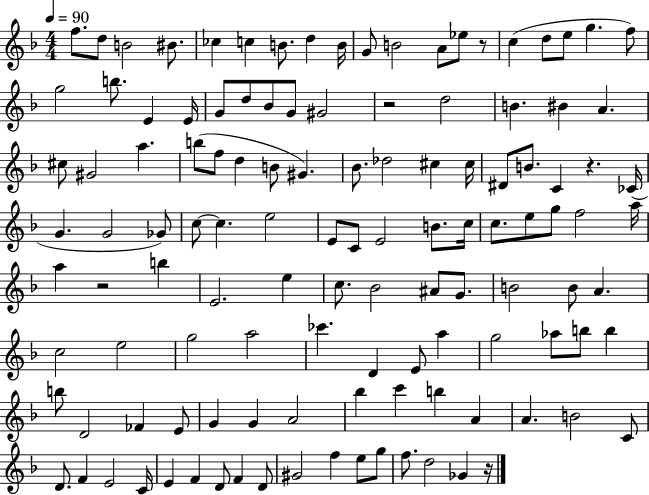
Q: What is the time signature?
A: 4/4